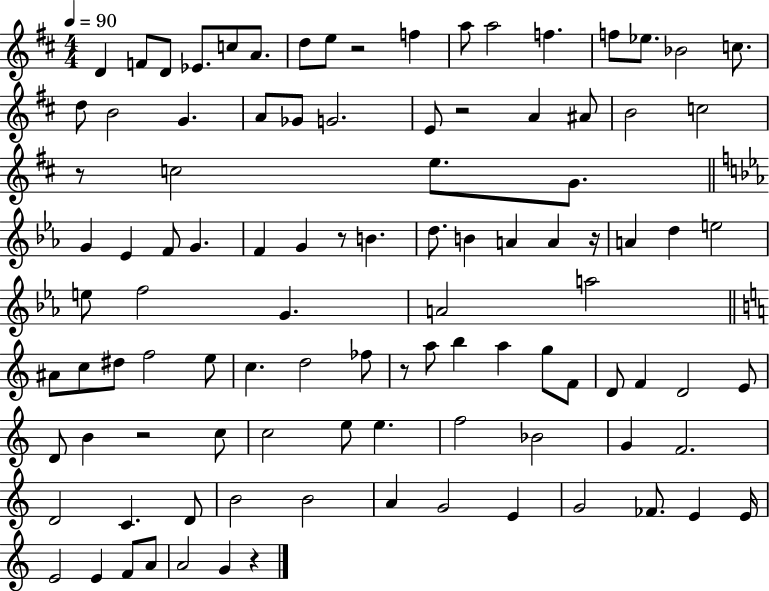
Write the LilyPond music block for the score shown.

{
  \clef treble
  \numericTimeSignature
  \time 4/4
  \key d \major
  \tempo 4 = 90
  d'4 f'8 d'8 ees'8. c''8 a'8. | d''8 e''8 r2 f''4 | a''8 a''2 f''4. | f''8 ees''8. bes'2 c''8. | \break d''8 b'2 g'4. | a'8 ges'8 g'2. | e'8 r2 a'4 ais'8 | b'2 c''2 | \break r8 c''2 e''8. g'8. | \bar "||" \break \key ees \major g'4 ees'4 f'8 g'4. | f'4 g'4 r8 b'4. | d''8. b'4 a'4 a'4 r16 | a'4 d''4 e''2 | \break e''8 f''2 g'4. | a'2 a''2 | \bar "||" \break \key a \minor ais'8 c''8 dis''8 f''2 e''8 | c''4. d''2 fes''8 | r8 a''8 b''4 a''4 g''8 f'8 | d'8 f'4 d'2 e'8 | \break d'8 b'4 r2 c''8 | c''2 e''8 e''4. | f''2 bes'2 | g'4 f'2. | \break d'2 c'4. d'8 | b'2 b'2 | a'4 g'2 e'4 | g'2 fes'8. e'4 e'16 | \break e'2 e'4 f'8 a'8 | a'2 g'4 r4 | \bar "|."
}